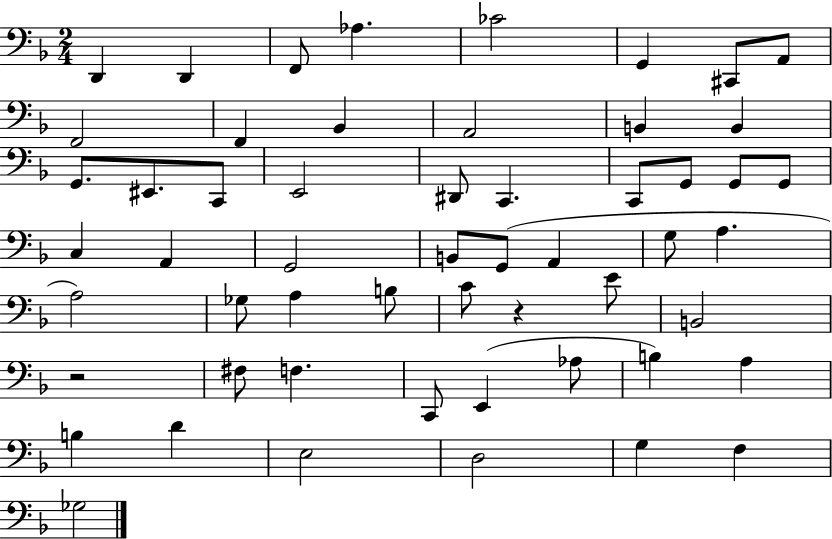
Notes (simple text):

D2/q D2/q F2/e Ab3/q. Cb4/h G2/q C#2/e A2/e F2/h F2/q Bb2/q A2/h B2/q B2/q G2/e. E#2/e. C2/e E2/h D#2/e C2/q. C2/e G2/e G2/e G2/e C3/q A2/q G2/h B2/e G2/e A2/q G3/e A3/q. A3/h Gb3/e A3/q B3/e C4/e R/q E4/e B2/h R/h F#3/e F3/q. C2/e E2/q Ab3/e B3/q A3/q B3/q D4/q E3/h D3/h G3/q F3/q Gb3/h